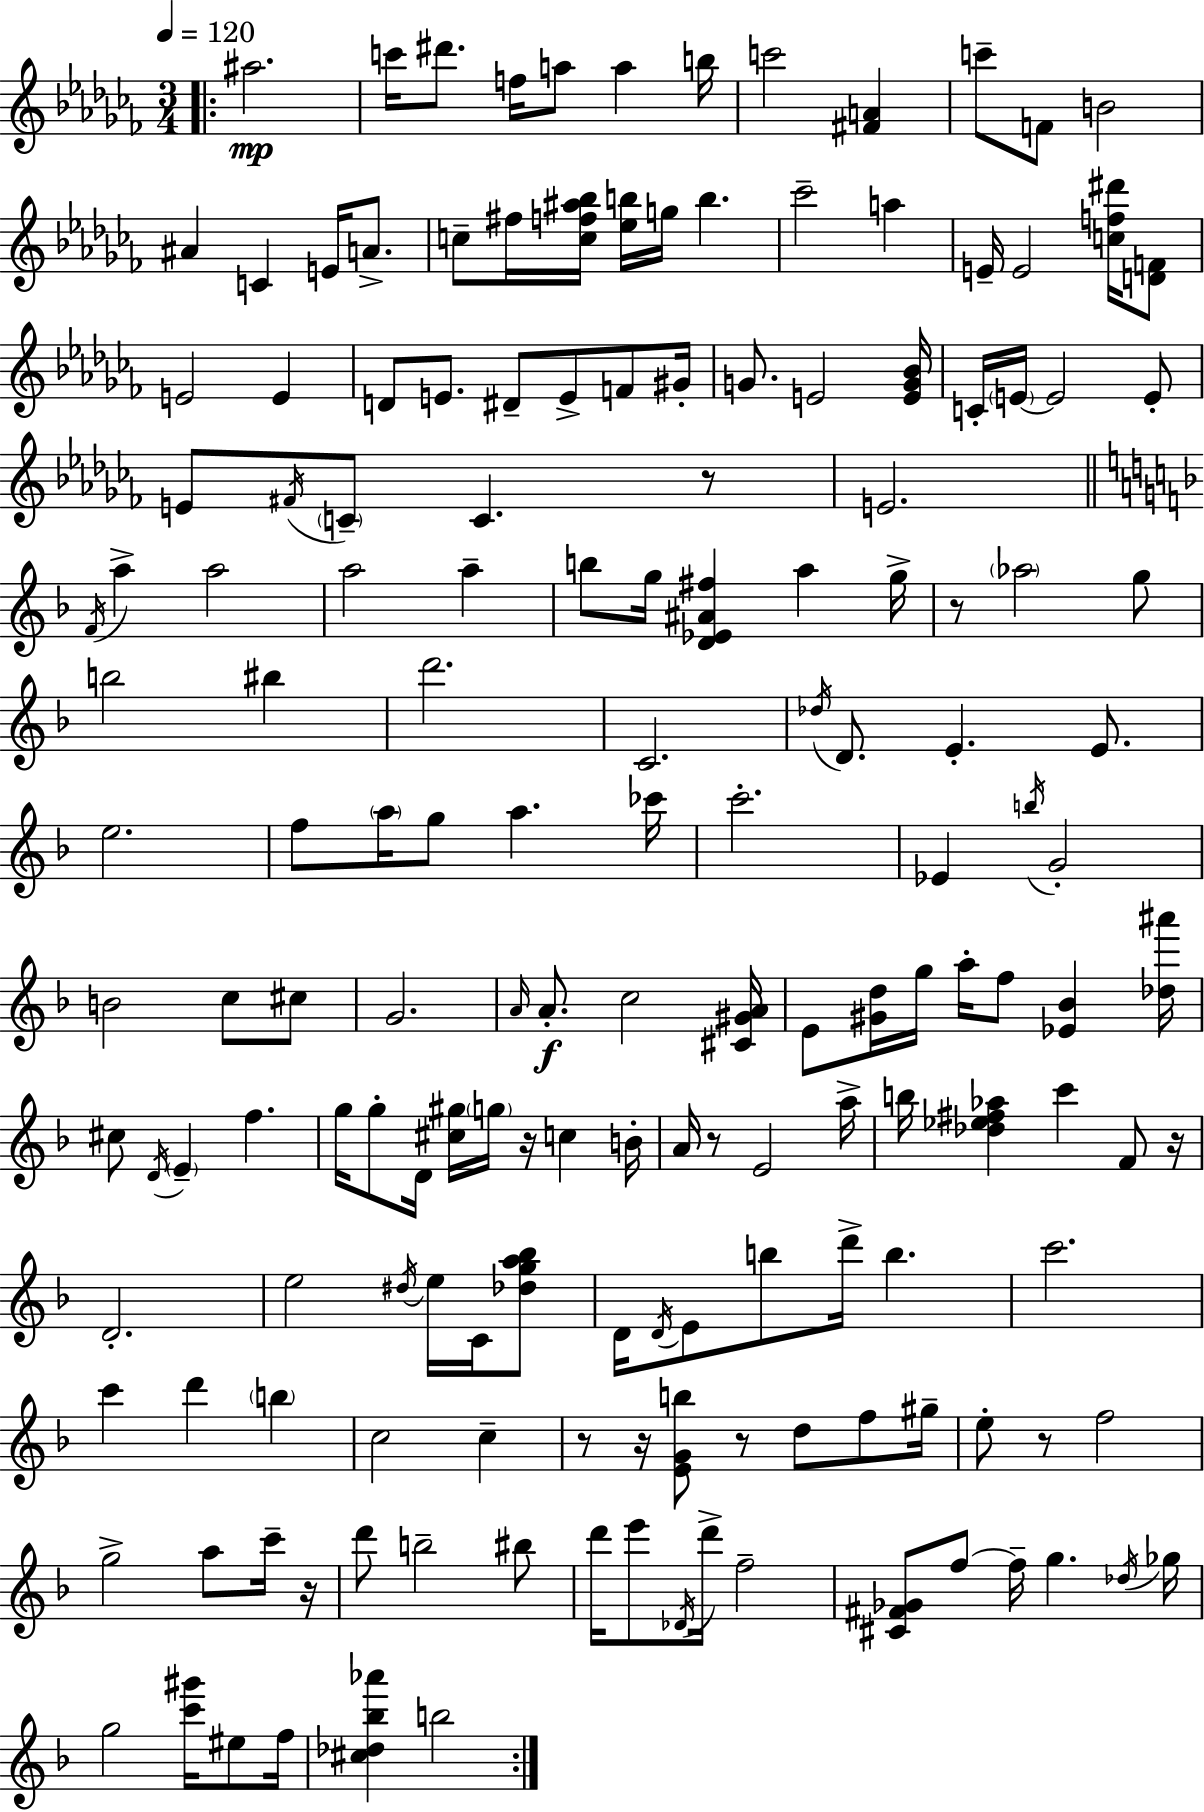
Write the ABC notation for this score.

X:1
T:
M:3/4
L:1/8
Q:1/4=120
K:Abm
|: !mp!^a6 | =c'/2 ^d'3/2 =f/2 =a =a2 =b/2 | =c'4 [^F=A]2 | !tenuto!=c' =F =B4 |
^A2 =C2 =E/2 !accent!=A3/2 | !tenuto!=c ^f/2 [=c=f^ab]/2 [e=b]/2 =g/2 =b3 | !tenuto!c'4 =a2 | !tenuto!=E/2 =E4 [=c=f^d']/2 [=D=F] |
=E4 =E2 | =D =E3/2 !tenuto!^D !accent!=E =F .^G/2 | =G3/2 =E4 [=E=GB]/2 | .=C/2 =E/2- =E4 .=E |
=E {/^F/2} !tenuto!=C =C3 z | =E6 ||
K:Dm
{/F/2} !accent!a2 a4 | a4 !tenuto!a2 | =b g/2 [D_E^A^f]2 =a2 !accent!g/2 | z _a4 g |
=b4 ^b2 | d'6 | C6 | {/_d/2} =D3/2 .E3 E3/2 |
e6 | f a/2 g a3 _c'/2 | .c'6 | _E2 {/=b/2} .G4 |
=B4 c ^c | G6 | {A/2} !f!.A3/2 c4 [^C^GA]/2 | E [^Gd]/2 =g/2 .a/2 f [_EB]2 [_d^a']/2 |
^c {/D/2} !tenuto!E2 f3 | g/2 .g D/2 [^c^g]/2 =g/2 z/2 =c2 .=B/2 | A/2 z E4 !accent!a/2 | =b/2 [_d_e^f_a]2 c'2 =F z/2 |
.D6 | e4 {/^d/2} e/2 C/2 [_dgab] | D/2 {/D/2} E =b !accent!d'/2 =b3 | c'6 |
c'2 d'2 =b2 | c4 !tenuto!c2 | z z/2 [EG=b] z d f !tenuto!^g/2 | .e z f4 |
!accent!g4 a !tenuto!c'/2 z/2 | d' !tenuto!=b4 ^b | d'/2 e' {/_D/2} !accent!=d'/2 !tenuto!f4 | [^C^F_G] =f- !tenuto!=f/2 =g3 {/_d/2} _g/2 |
g4 [c'^g']/2 ^e f/2 | [^c_db_a']2 =b4 :|